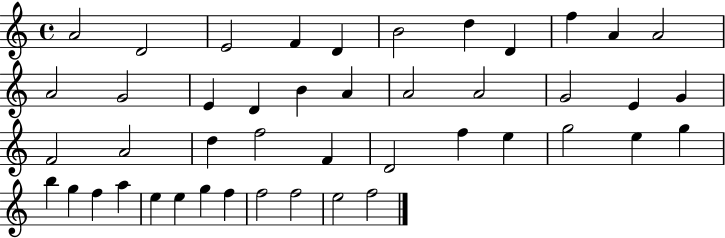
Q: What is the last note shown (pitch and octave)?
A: F5